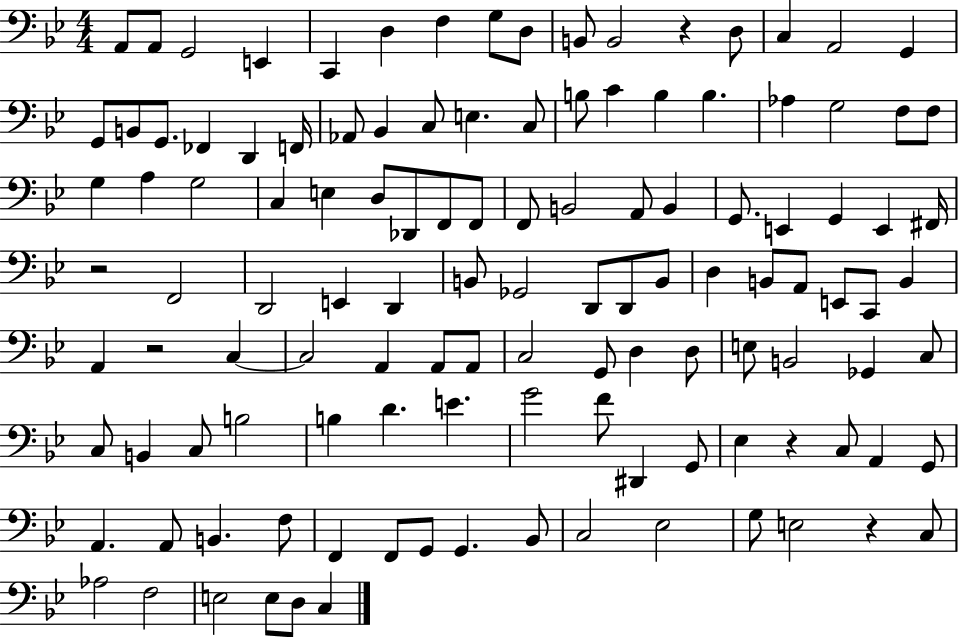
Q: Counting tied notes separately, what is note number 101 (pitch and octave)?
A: F2